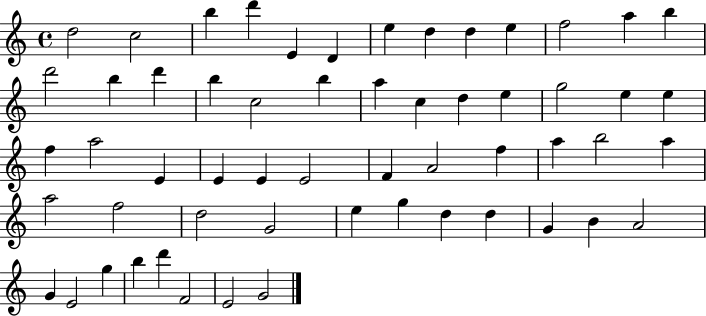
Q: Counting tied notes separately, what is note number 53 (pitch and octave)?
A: B5